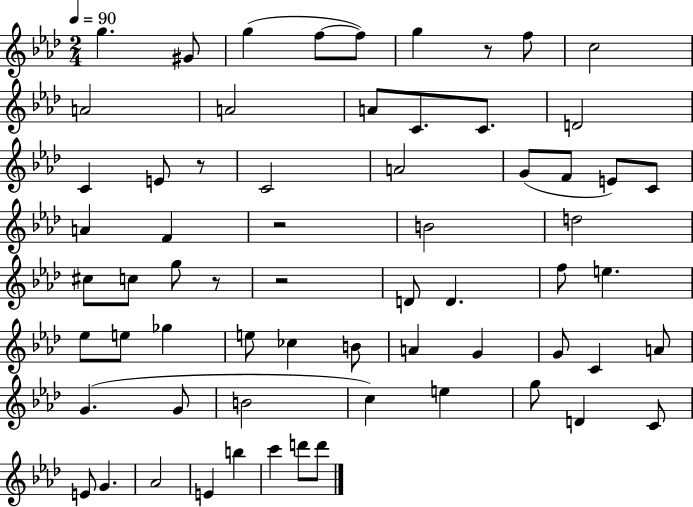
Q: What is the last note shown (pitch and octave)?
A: D6